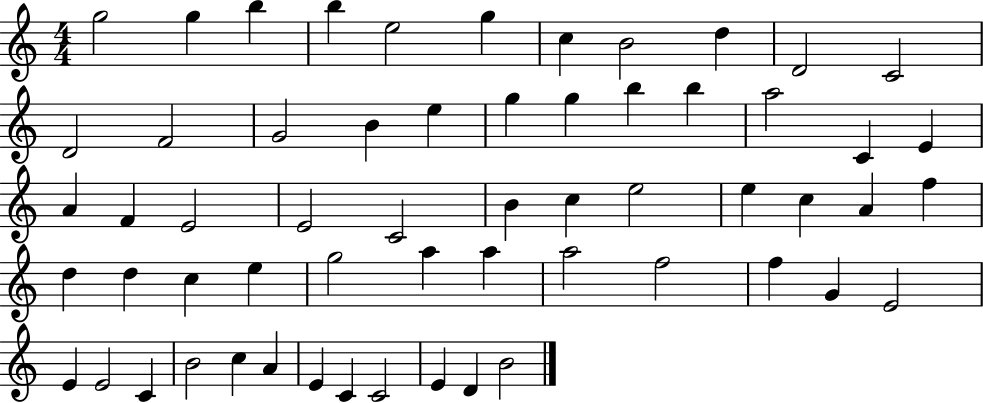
X:1
T:
M:4/4
L:1/8
K:C
g4 g2 b2 | b2 e4 g2 | c2 B4 d2 | D4 C4 |
D4 F4 | G4 B2 e2 | g2 g2 b2 b2 | a4 C2 E2 |
A2 F2 E4 | E4 C4 | B2 c2 e4 | e2 c2 A2 f2 |
d2 d2 c2 e2 | g4 a2 a2 | a4 f4 | f2 G2 E4 |
E2 E4 C2 | B4 c2 A2 | E2 C2 C4 | E2 D2 B4 |]